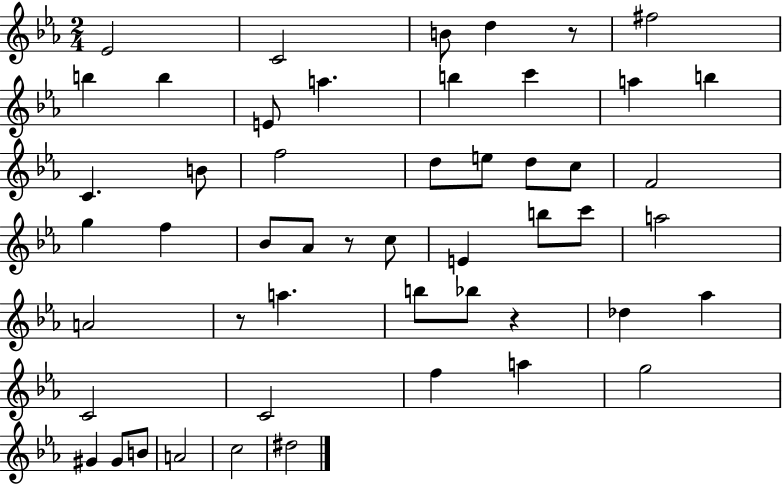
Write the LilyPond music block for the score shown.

{
  \clef treble
  \numericTimeSignature
  \time 2/4
  \key ees \major
  ees'2 | c'2 | b'8 d''4 r8 | fis''2 | \break b''4 b''4 | e'8 a''4. | b''4 c'''4 | a''4 b''4 | \break c'4. b'8 | f''2 | d''8 e''8 d''8 c''8 | f'2 | \break g''4 f''4 | bes'8 aes'8 r8 c''8 | e'4 b''8 c'''8 | a''2 | \break a'2 | r8 a''4. | b''8 bes''8 r4 | des''4 aes''4 | \break c'2 | c'2 | f''4 a''4 | g''2 | \break gis'4 gis'8 b'8 | a'2 | c''2 | dis''2 | \break \bar "|."
}